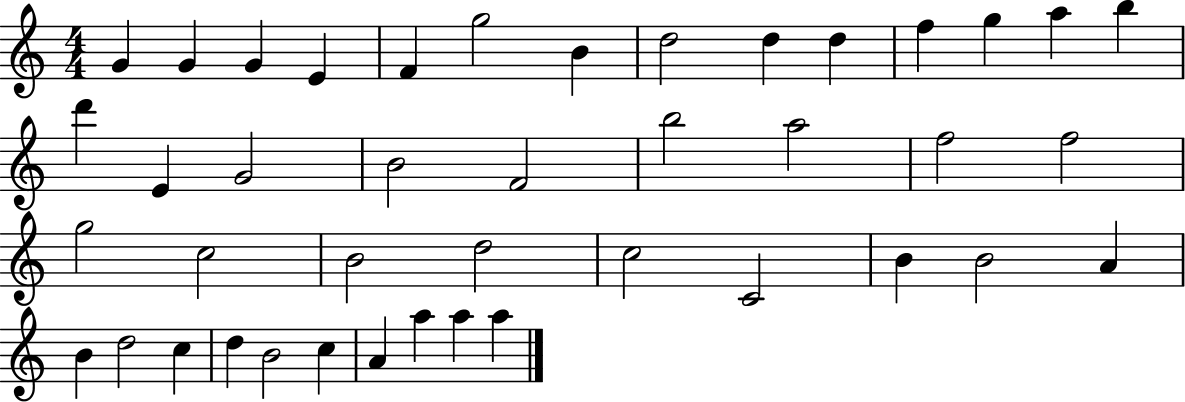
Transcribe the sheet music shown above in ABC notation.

X:1
T:
M:4/4
L:1/8
K:C
G2 G2 G2 E2 | F2 g4 B2 | d4 d2 d2 | f2 g2 a2 b2 |
d'2 E2 G4 | B4 F4 | b4 a4 | f4 f4 |
g4 c4 | B4 d4 | c4 C4 | B2 B4 A2 |
B2 d4 c2 | d2 B4 c2 | A2 a2 a2 a2 |]